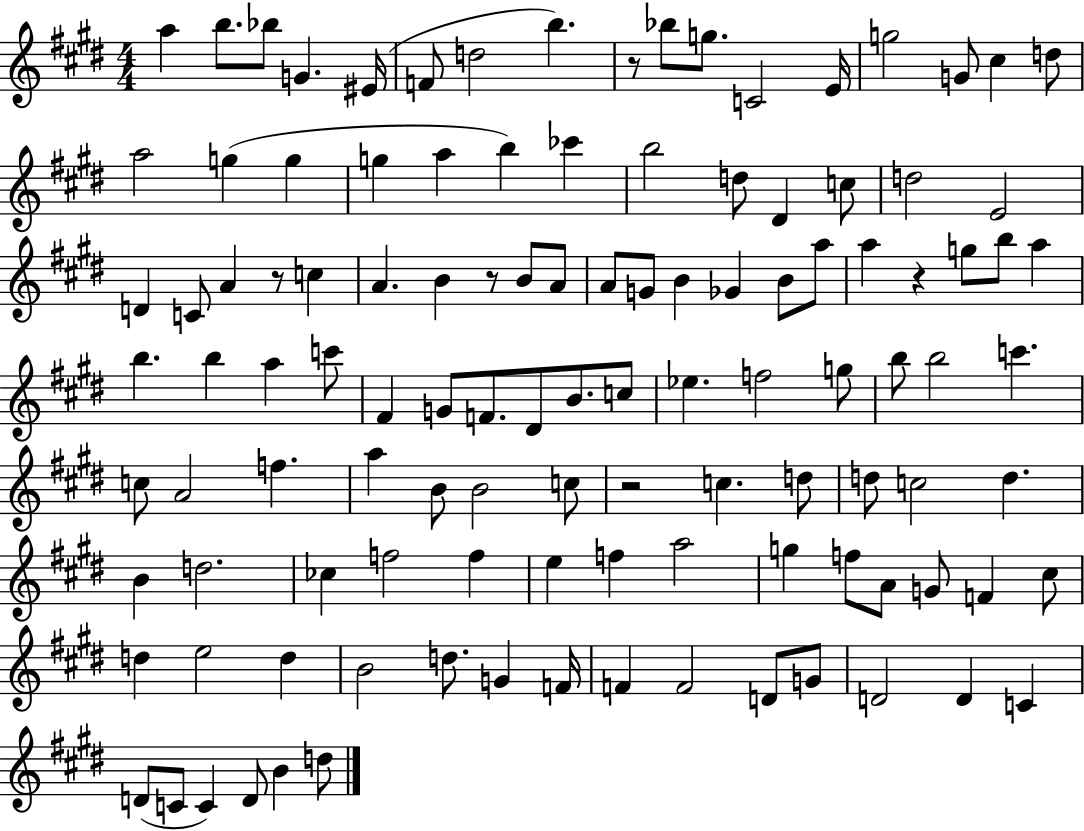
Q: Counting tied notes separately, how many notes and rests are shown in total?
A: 114